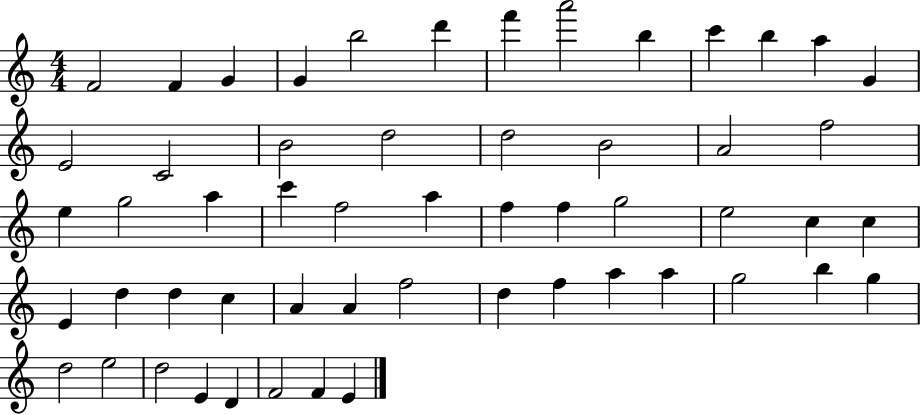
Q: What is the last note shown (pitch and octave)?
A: E4